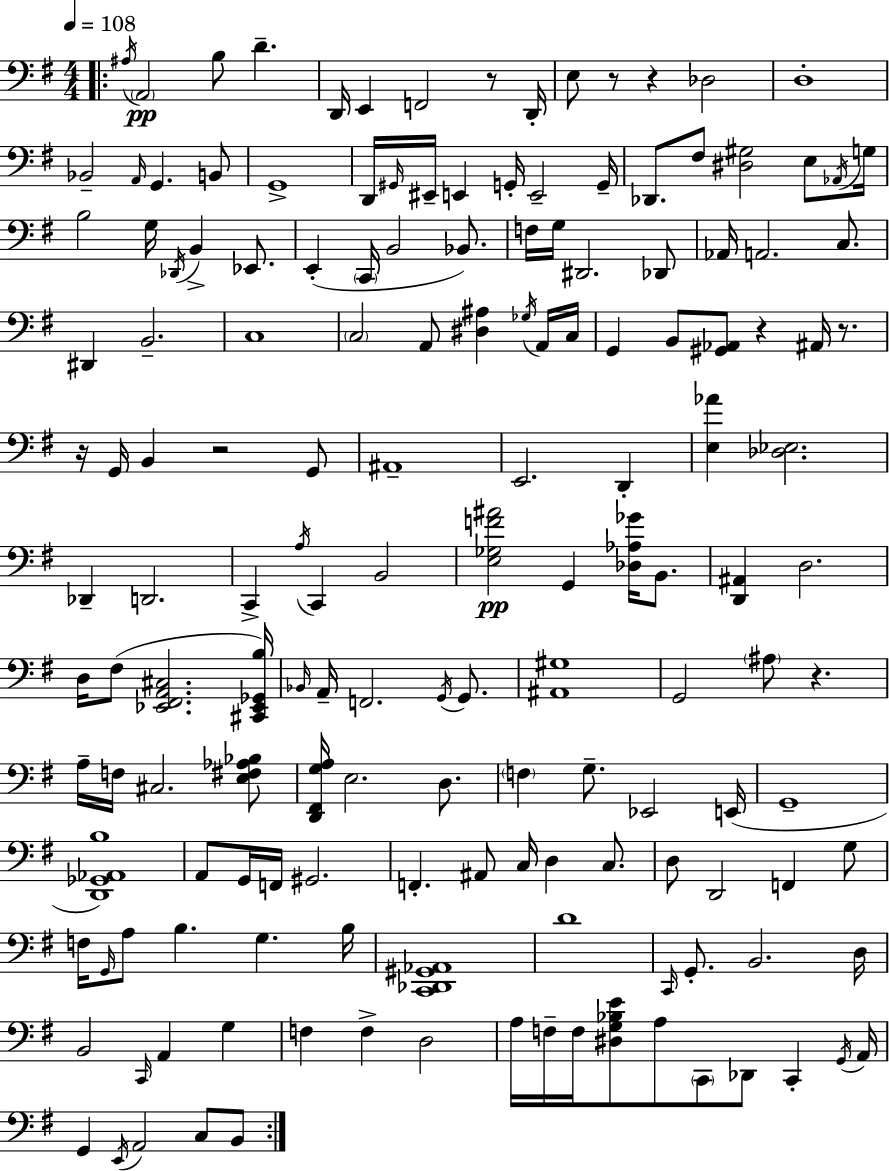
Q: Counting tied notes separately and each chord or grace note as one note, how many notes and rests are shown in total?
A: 158